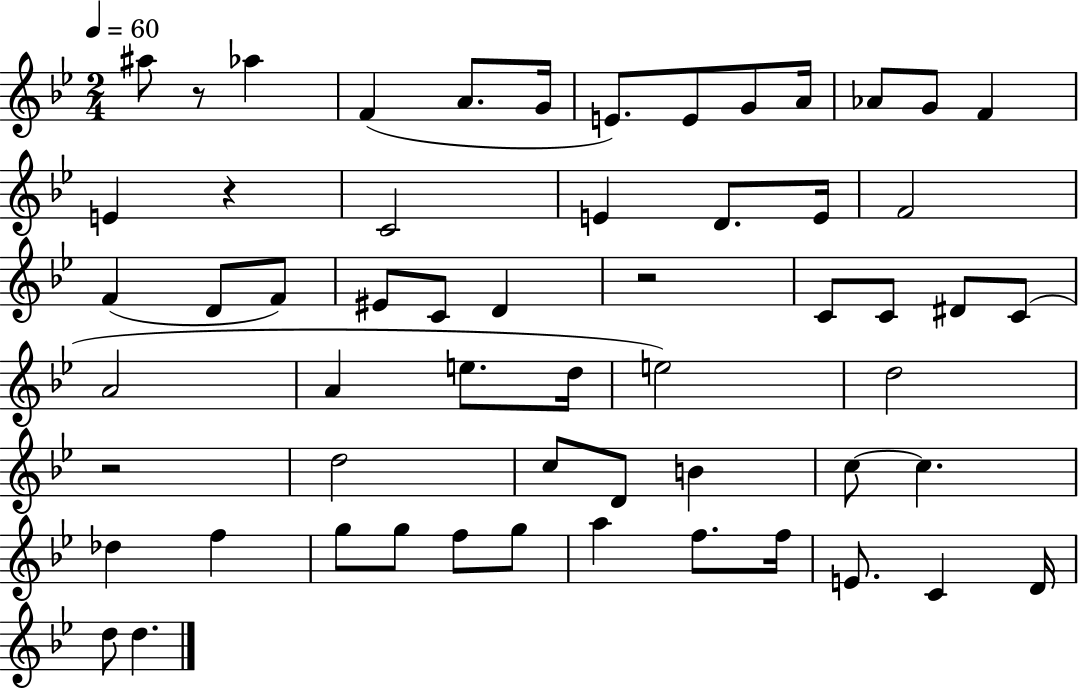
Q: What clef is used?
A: treble